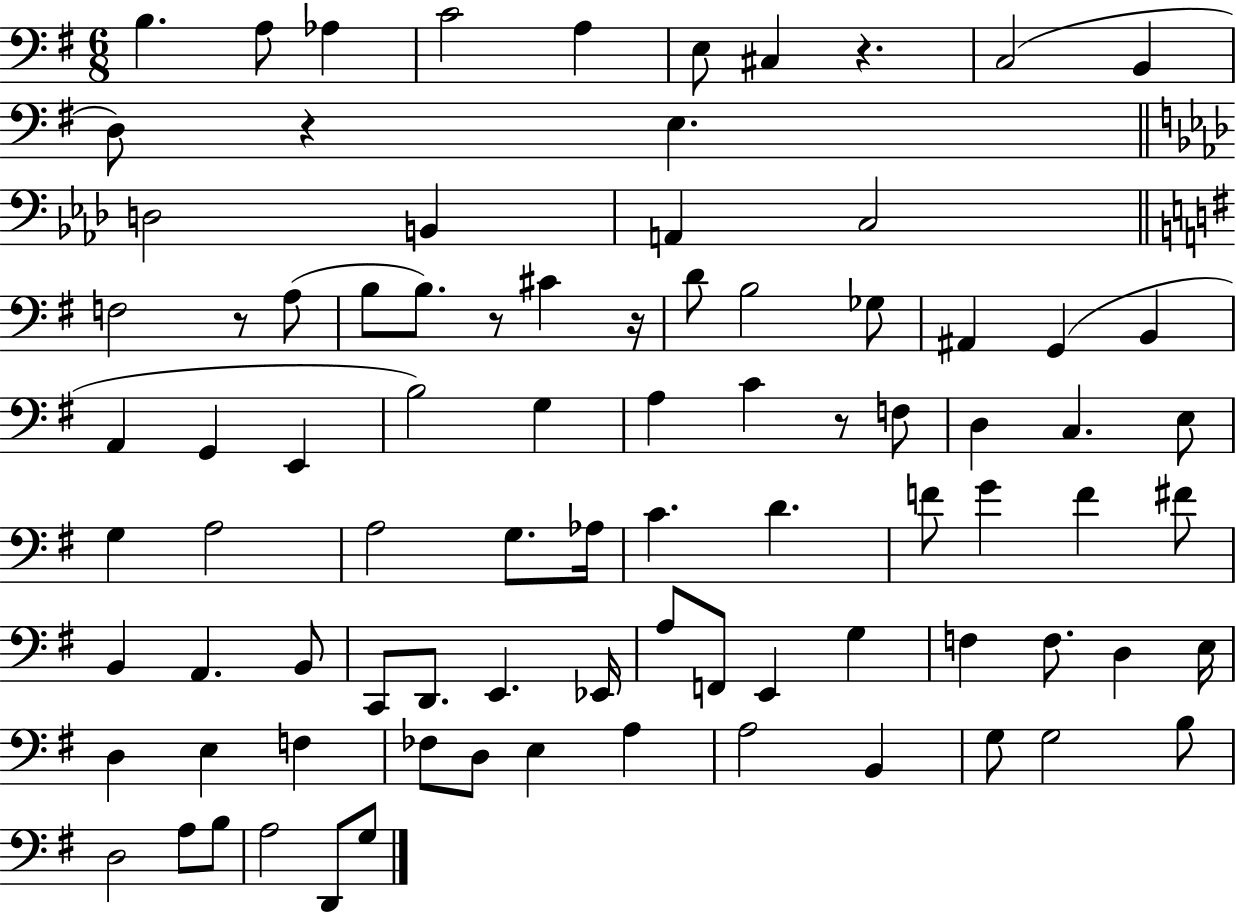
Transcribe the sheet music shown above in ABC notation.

X:1
T:
M:6/8
L:1/8
K:G clef=bass
B,3 A, _A,2 | C4 A,2 | E, ^C,2 z3 | (C,4 B,,2 |
D,) z2 E,3 ||
K:Fm clef=bass
=D,4 =B,,2 | =A,,2 C,4 ||
K:Em clef=bass
=F,4 z (A, | B, B,3/2) z ^C2 z/2 | D B,4 _G, | ^A,,2 (G,,2 B,,2 |
A,,2 G,,2 E,,2 | B,4) G,2 | A,2 C2 z =F, | D,2 C,3 E, |
G,2 A,4 | A,4 G,3/2 _A,/2 | C3 D3 | =F G2 =F2 ^F |
B,,2 A,,3 B,, | C,, D,,3/2 E,,3 _E,,/2 | A, =F,, E,,2 G,2 | =F,2 =F,3/2 D,2 E,/2 |
D,2 E,2 =F,2 | _F, D, E,2 A,2 | A,4 B,,2 | G, G,4 B, |
D,4 A, B, | A,4 D,, G, |]